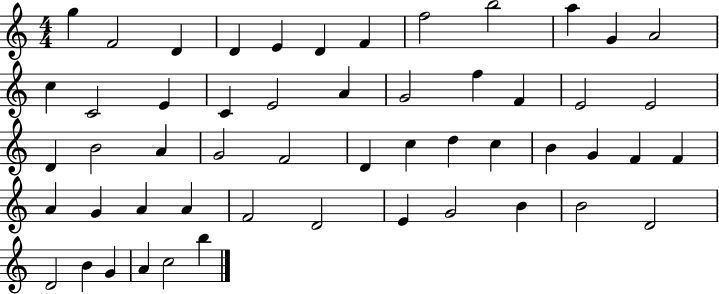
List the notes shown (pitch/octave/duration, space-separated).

G5/q F4/h D4/q D4/q E4/q D4/q F4/q F5/h B5/h A5/q G4/q A4/h C5/q C4/h E4/q C4/q E4/h A4/q G4/h F5/q F4/q E4/h E4/h D4/q B4/h A4/q G4/h F4/h D4/q C5/q D5/q C5/q B4/q G4/q F4/q F4/q A4/q G4/q A4/q A4/q F4/h D4/h E4/q G4/h B4/q B4/h D4/h D4/h B4/q G4/q A4/q C5/h B5/q